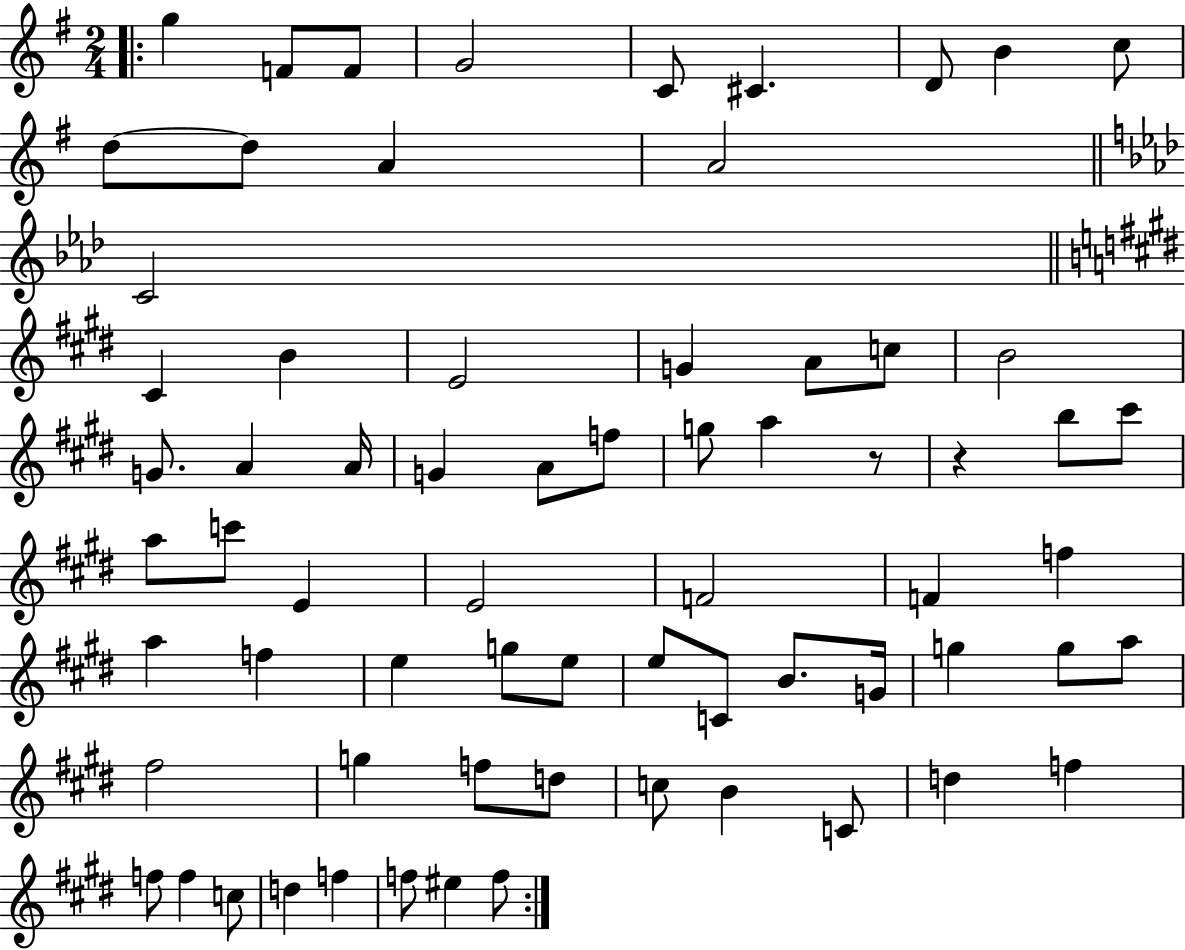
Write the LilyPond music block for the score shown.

{
  \clef treble
  \numericTimeSignature
  \time 2/4
  \key g \major
  \repeat volta 2 { \bar ".|:" g''4 f'8 f'8 | g'2 | c'8 cis'4. | d'8 b'4 c''8 | \break d''8~ d''8 a'4 | a'2 | \bar "||" \break \key aes \major c'2 | \bar "||" \break \key e \major cis'4 b'4 | e'2 | g'4 a'8 c''8 | b'2 | \break g'8. a'4 a'16 | g'4 a'8 f''8 | g''8 a''4 r8 | r4 b''8 cis'''8 | \break a''8 c'''8 e'4 | e'2 | f'2 | f'4 f''4 | \break a''4 f''4 | e''4 g''8 e''8 | e''8 c'8 b'8. g'16 | g''4 g''8 a''8 | \break fis''2 | g''4 f''8 d''8 | c''8 b'4 c'8 | d''4 f''4 | \break f''8 f''4 c''8 | d''4 f''4 | f''8 eis''4 f''8 | }
}